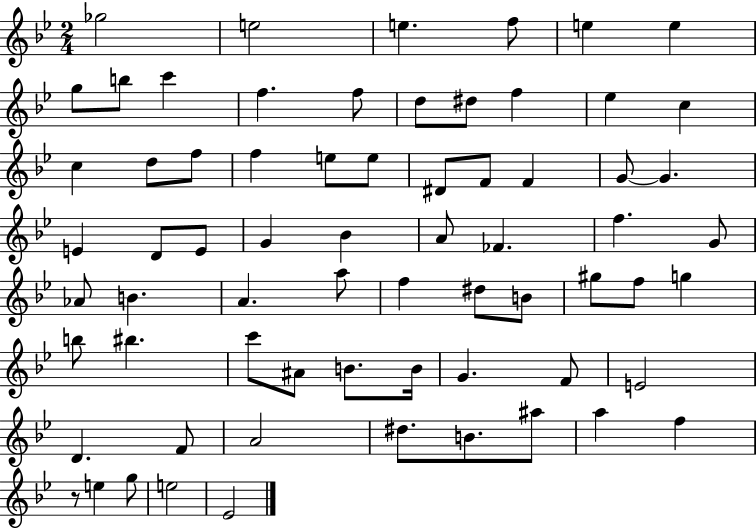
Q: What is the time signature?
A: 2/4